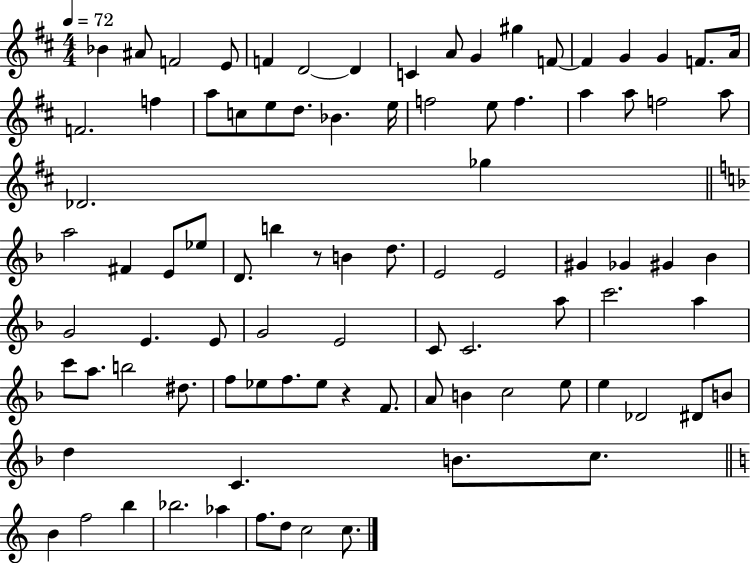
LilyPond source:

{
  \clef treble
  \numericTimeSignature
  \time 4/4
  \key d \major
  \tempo 4 = 72
  bes'4 ais'8 f'2 e'8 | f'4 d'2~ d'4 | c'4 a'8 g'4 gis''4 f'8~ | f'4 g'4 g'4 f'8. a'16 | \break f'2. f''4 | a''8 c''8 e''8 d''8. bes'4. e''16 | f''2 e''8 f''4. | a''4 a''8 f''2 a''8 | \break des'2. ges''4 | \bar "||" \break \key f \major a''2 fis'4 e'8 ees''8 | d'8. b''4 r8 b'4 d''8. | e'2 e'2 | gis'4 ges'4 gis'4 bes'4 | \break g'2 e'4. e'8 | g'2 e'2 | c'8 c'2. a''8 | c'''2. a''4 | \break c'''8 a''8. b''2 dis''8. | f''8 ees''8 f''8. ees''8 r4 f'8. | a'8 b'4 c''2 e''8 | e''4 des'2 dis'8 b'8 | \break d''4 c'4. b'8. c''8. | \bar "||" \break \key c \major b'4 f''2 b''4 | bes''2. aes''4 | f''8. d''8 c''2 c''8. | \bar "|."
}